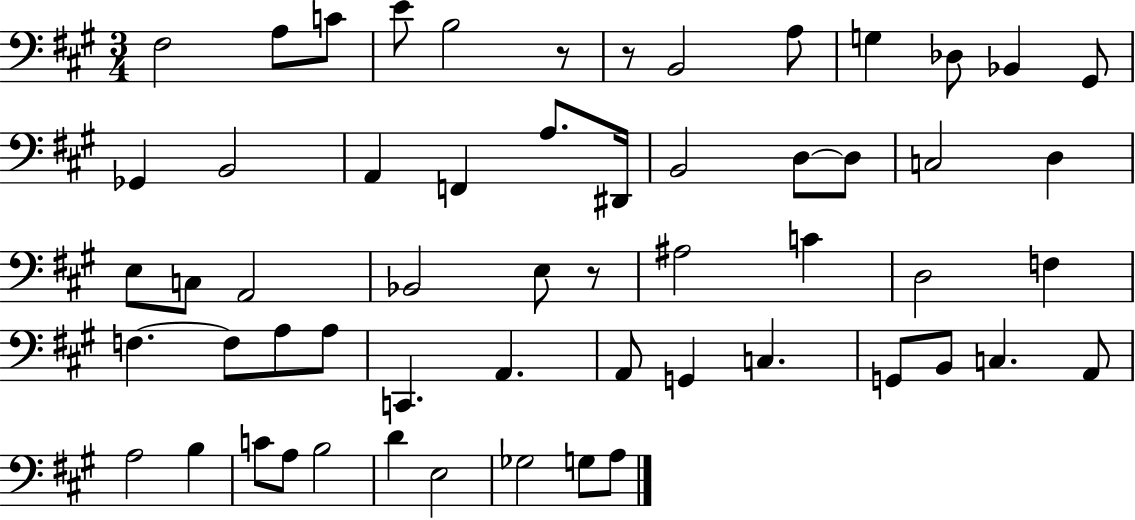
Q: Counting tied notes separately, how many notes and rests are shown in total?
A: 57